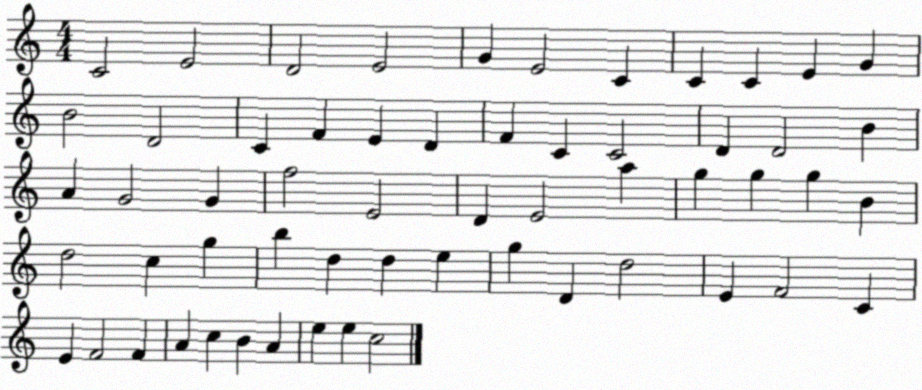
X:1
T:
M:4/4
L:1/8
K:C
C4 E4 | D4 E4 | G2 E4 C2 | C2 C2 E2 G2 |
B4 D4 | C2 F2 E2 D2 | F2 C2 C4 | D2 D4 B2 |
A2 G4 G2 | f4 E4 | D2 E4 a2 | g2 g2 g2 B2 |
d4 c2 g2 | b2 d2 d2 e2 | g2 D2 d4 | E2 F4 C2 |
E2 F4 F2 | A2 c2 B2 A2 | e2 e2 c4 |]